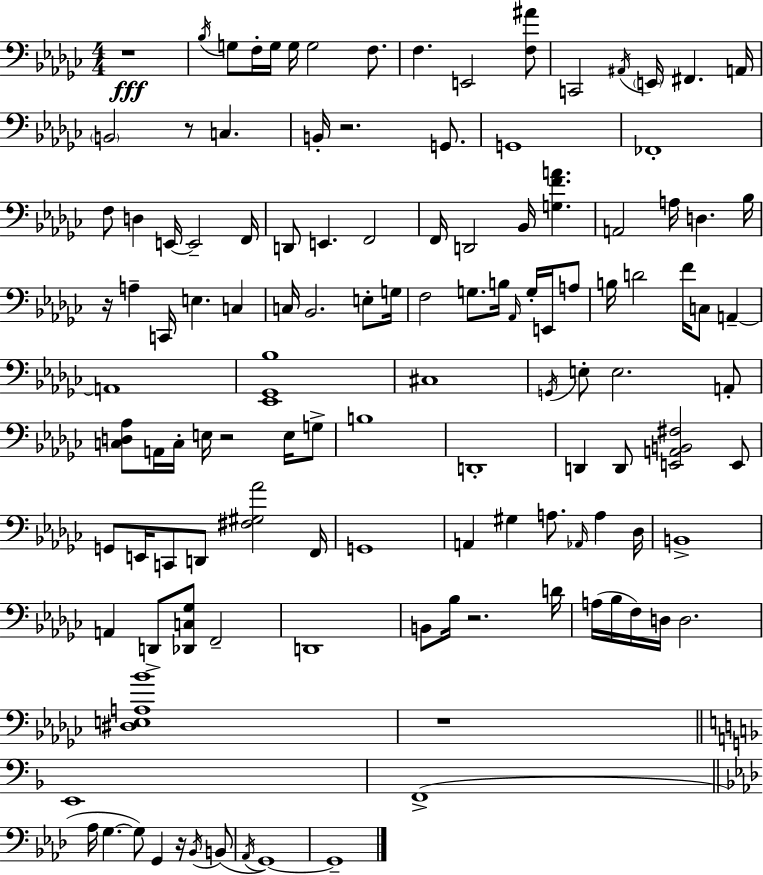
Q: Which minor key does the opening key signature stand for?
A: Eb minor